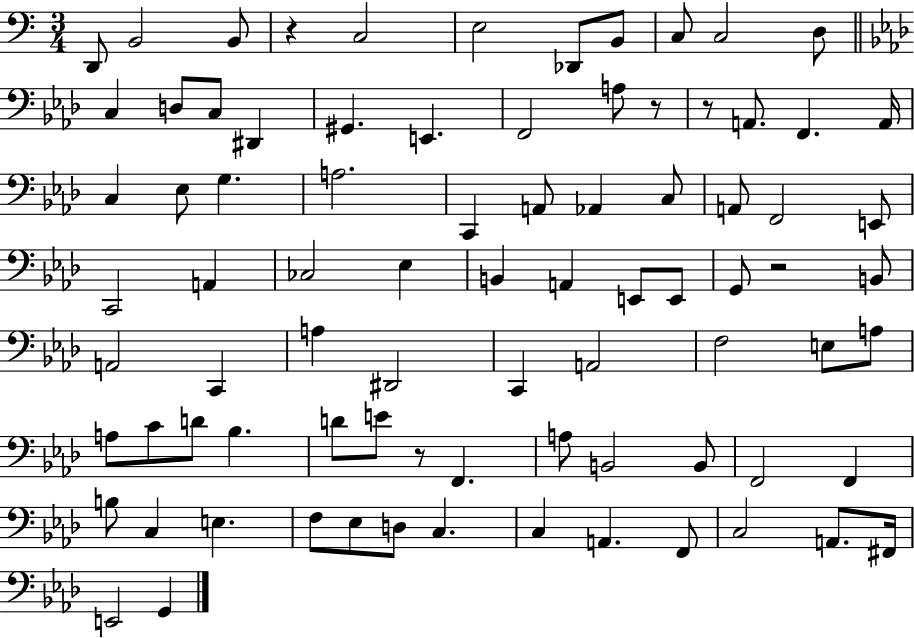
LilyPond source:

{
  \clef bass
  \numericTimeSignature
  \time 3/4
  \key c \major
  d,8 b,2 b,8 | r4 c2 | e2 des,8 b,8 | c8 c2 d8 | \break \bar "||" \break \key aes \major c4 d8 c8 dis,4 | gis,4. e,4. | f,2 a8 r8 | r8 a,8. f,4. a,16 | \break c4 ees8 g4. | a2. | c,4 a,8 aes,4 c8 | a,8 f,2 e,8 | \break c,2 a,4 | ces2 ees4 | b,4 a,4 e,8 e,8 | g,8 r2 b,8 | \break a,2 c,4 | a4 dis,2 | c,4 a,2 | f2 e8 a8 | \break a8 c'8 d'8 bes4. | d'8 e'8 r8 f,4. | a8 b,2 b,8 | f,2 f,4 | \break b8 c4 e4. | f8 ees8 d8 c4. | c4 a,4. f,8 | c2 a,8. fis,16 | \break e,2 g,4 | \bar "|."
}